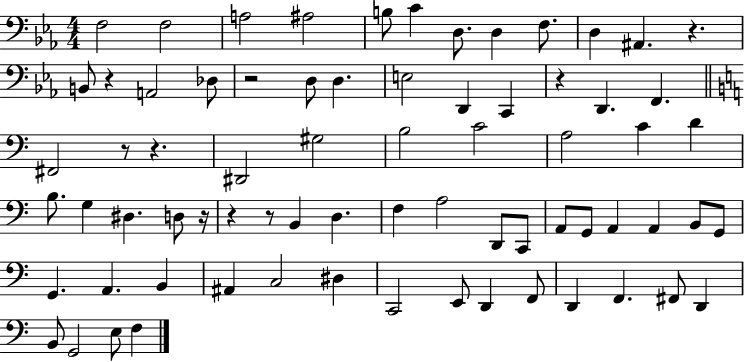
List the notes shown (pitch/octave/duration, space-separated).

F3/h F3/h A3/h A#3/h B3/e C4/q D3/e. D3/q F3/e. D3/q A#2/q. R/q. B2/e R/q A2/h Db3/e R/h D3/e D3/q. E3/h D2/q C2/q R/q D2/q. F2/q. F#2/h R/e R/q. D#2/h G#3/h B3/h C4/h A3/h C4/q D4/q B3/e. G3/q D#3/q. D3/e R/s R/q R/e B2/q D3/q. F3/q A3/h D2/e C2/e A2/e G2/e A2/q A2/q B2/e G2/e G2/q. A2/q. B2/q A#2/q C3/h D#3/q C2/h E2/e D2/q F2/e D2/q F2/q. F#2/e D2/q B2/e G2/h E3/e F3/q